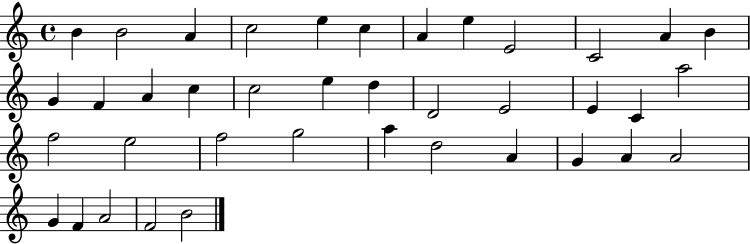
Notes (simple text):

B4/q B4/h A4/q C5/h E5/q C5/q A4/q E5/q E4/h C4/h A4/q B4/q G4/q F4/q A4/q C5/q C5/h E5/q D5/q D4/h E4/h E4/q C4/q A5/h F5/h E5/h F5/h G5/h A5/q D5/h A4/q G4/q A4/q A4/h G4/q F4/q A4/h F4/h B4/h